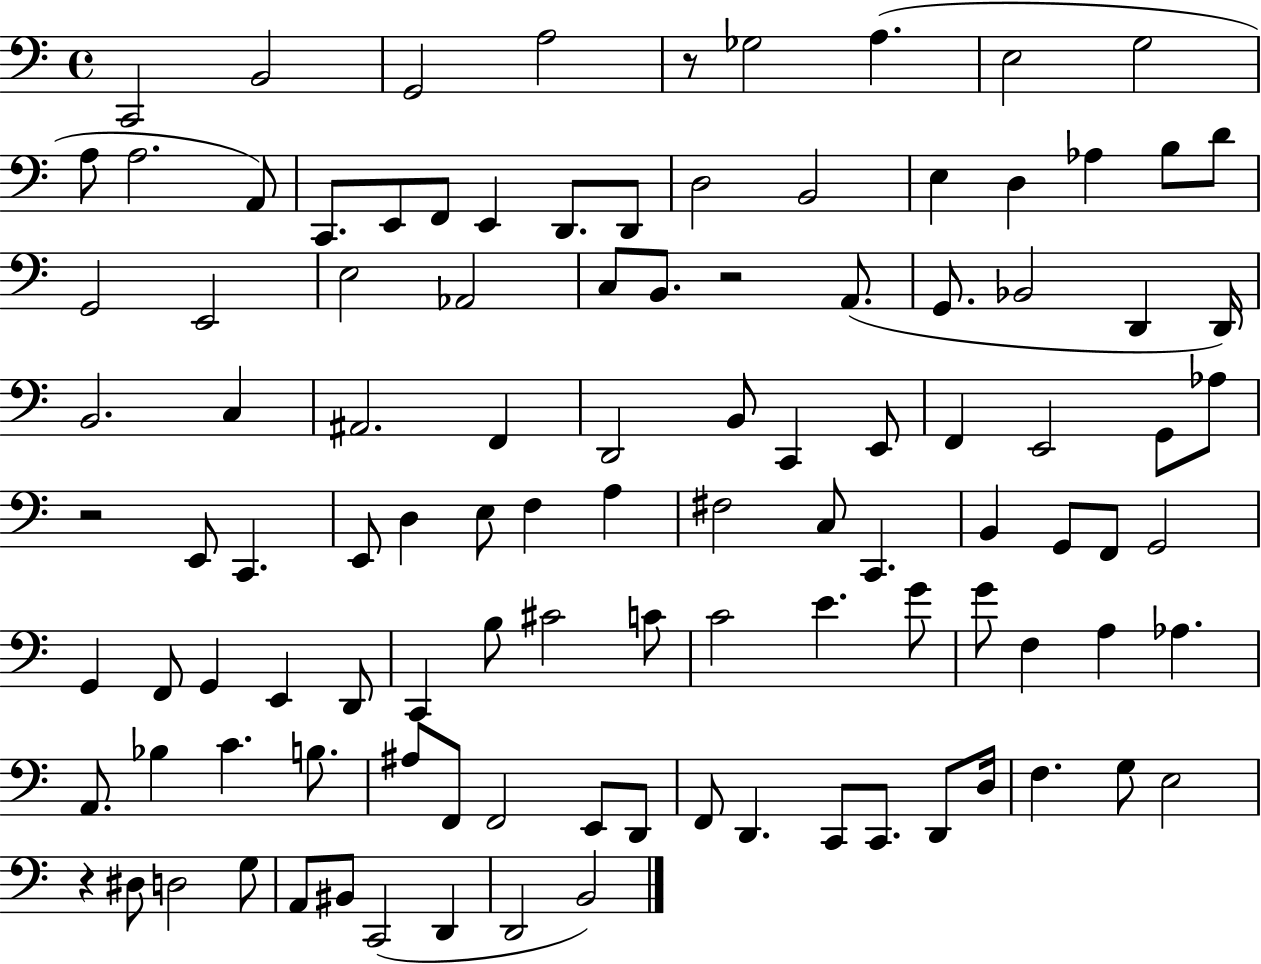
C2/h B2/h G2/h A3/h R/e Gb3/h A3/q. E3/h G3/h A3/e A3/h. A2/e C2/e. E2/e F2/e E2/q D2/e. D2/e D3/h B2/h E3/q D3/q Ab3/q B3/e D4/e G2/h E2/h E3/h Ab2/h C3/e B2/e. R/h A2/e. G2/e. Bb2/h D2/q D2/s B2/h. C3/q A#2/h. F2/q D2/h B2/e C2/q E2/e F2/q E2/h G2/e Ab3/e R/h E2/e C2/q. E2/e D3/q E3/e F3/q A3/q F#3/h C3/e C2/q. B2/q G2/e F2/e G2/h G2/q F2/e G2/q E2/q D2/e C2/q B3/e C#4/h C4/e C4/h E4/q. G4/e G4/e F3/q A3/q Ab3/q. A2/e. Bb3/q C4/q. B3/e. A#3/e F2/e F2/h E2/e D2/e F2/e D2/q. C2/e C2/e. D2/e D3/s F3/q. G3/e E3/h R/q D#3/e D3/h G3/e A2/e B#2/e C2/h D2/q D2/h B2/h